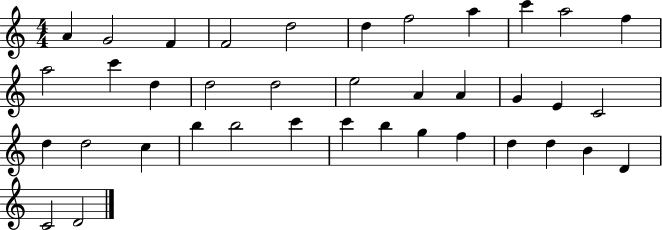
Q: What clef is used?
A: treble